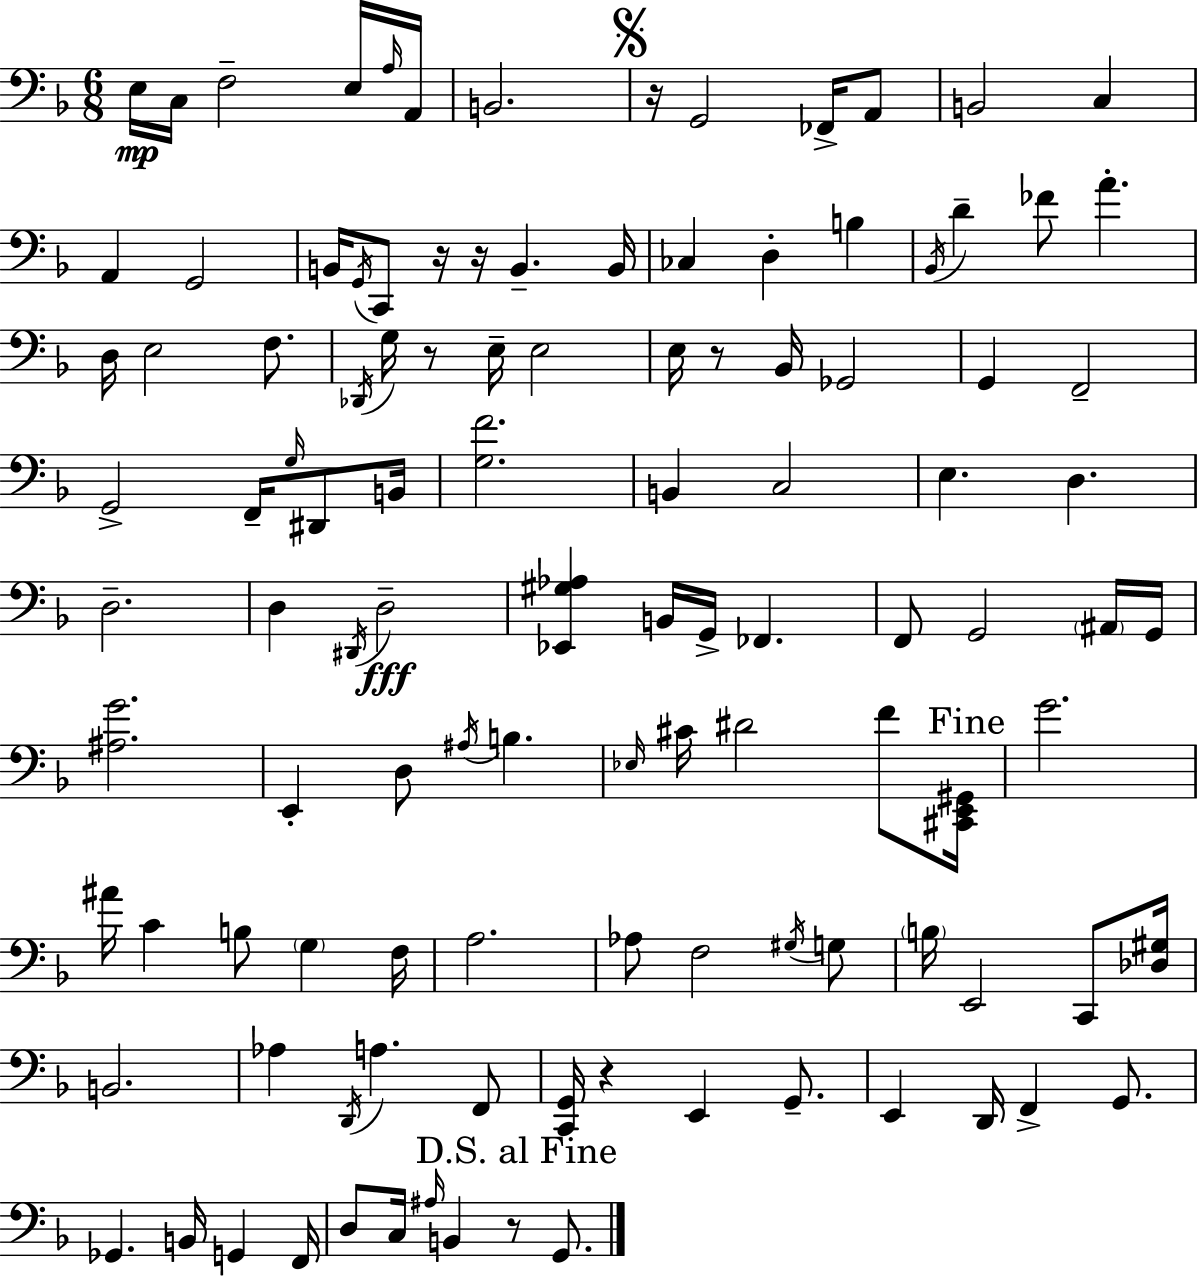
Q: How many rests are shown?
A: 7